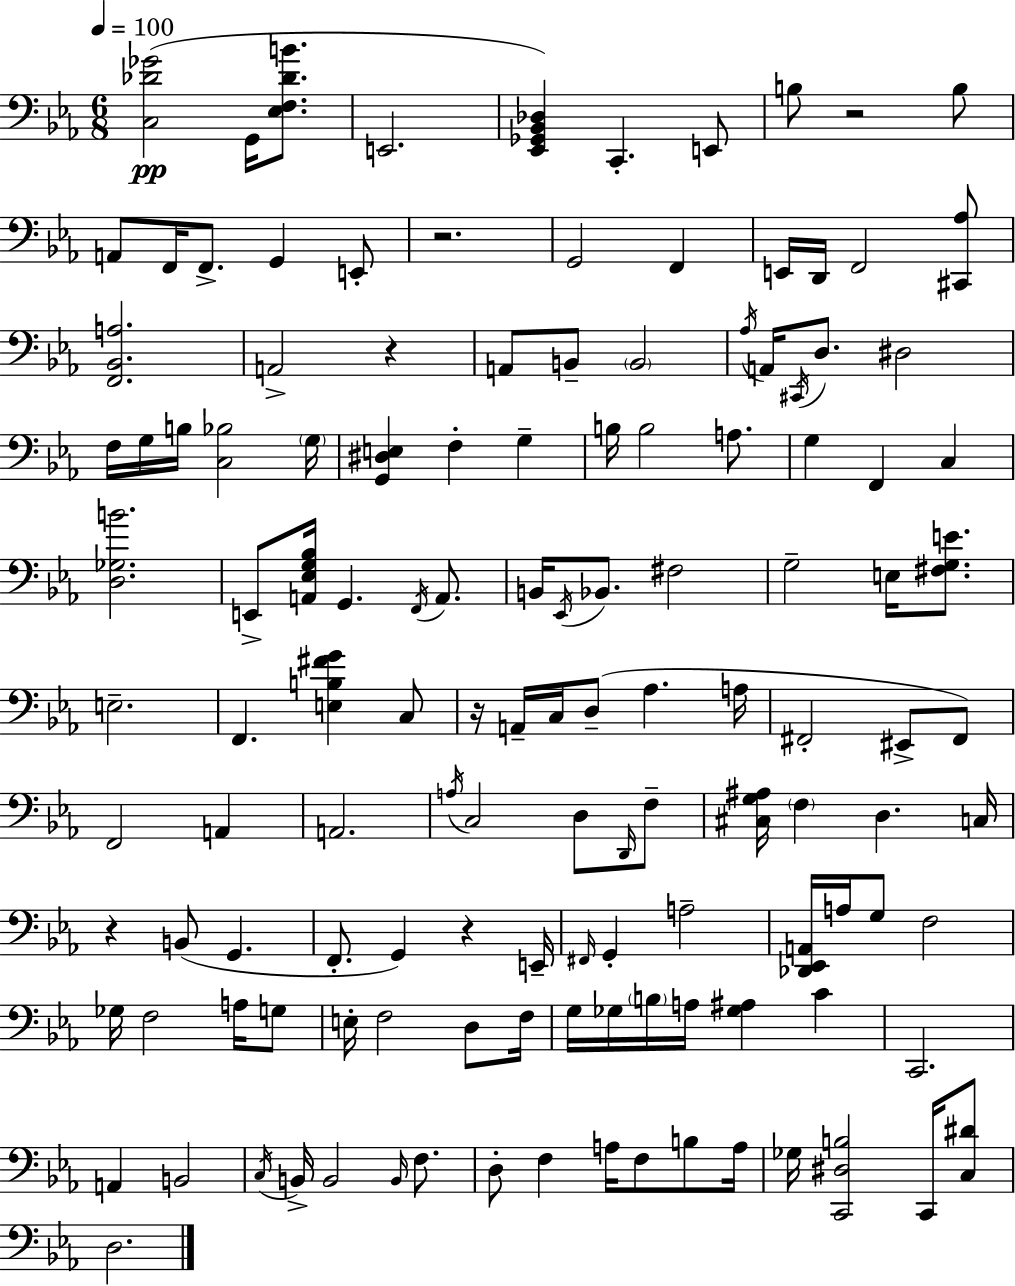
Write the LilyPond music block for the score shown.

{
  \clef bass
  \numericTimeSignature
  \time 6/8
  \key ees \major
  \tempo 4 = 100
  <c des' ges'>2(\pp g,16 <ees f des' b'>8. | e,2. | <ees, ges, bes, des>4) c,4.-. e,8 | b8 r2 b8 | \break a,8 f,16 f,8.-> g,4 e,8-. | r2. | g,2 f,4 | e,16 d,16 f,2 <cis, aes>8 | \break <f, bes, a>2. | a,2-> r4 | a,8 b,8-- \parenthesize b,2 | \acciaccatura { aes16 } a,16 \acciaccatura { cis,16 } d8. dis2 | \break f16 g16 b16 <c bes>2 \parenthesize g16 | <g, dis e>4 f4-. g4-- | b16 b2 a8. | g4 f,4 c4 | \break <d ges b'>2. | e,8-> <a, ees g bes>16 g,4. \acciaccatura { f,16 } a,8. | b,16 \acciaccatura { ees,16 } bes,8. fis2 | g2-- e16 <fis g e'>8. | \break e2.-- | f,4. <e b fis' g'>4 c8 | r16 a,16-- c16 d8--( aes4. a16 | fis,2-. eis,8-> fis,8) | \break f,2 a,4 | a,2. | \acciaccatura { a16 } c2 d8 \grace { d,16 } f8-- | <cis g ais>16 \parenthesize f4 d4. c16 | \break r4 b,8( g,4. | f,8.-. g,4) r4 e,16-- | \grace { fis,16 } g,4-. a2-- | <des, ees, a,>16 a16 g8 f2 | \break ges16 f2 a16 g8 | e16-. f2 d8 f16 | g16 ges16 \parenthesize b16 a16 <ges ais>4 c'4 | c,2. | \break a,4 b,2 | \acciaccatura { c16 } b,16-> b,2 \grace { b,16 } f8. | d8-. f4 a16 f8 b8 a16 | ges16 <c, dis b>2 c,16 <c dis'>8 | \break d2. | \bar "|."
}